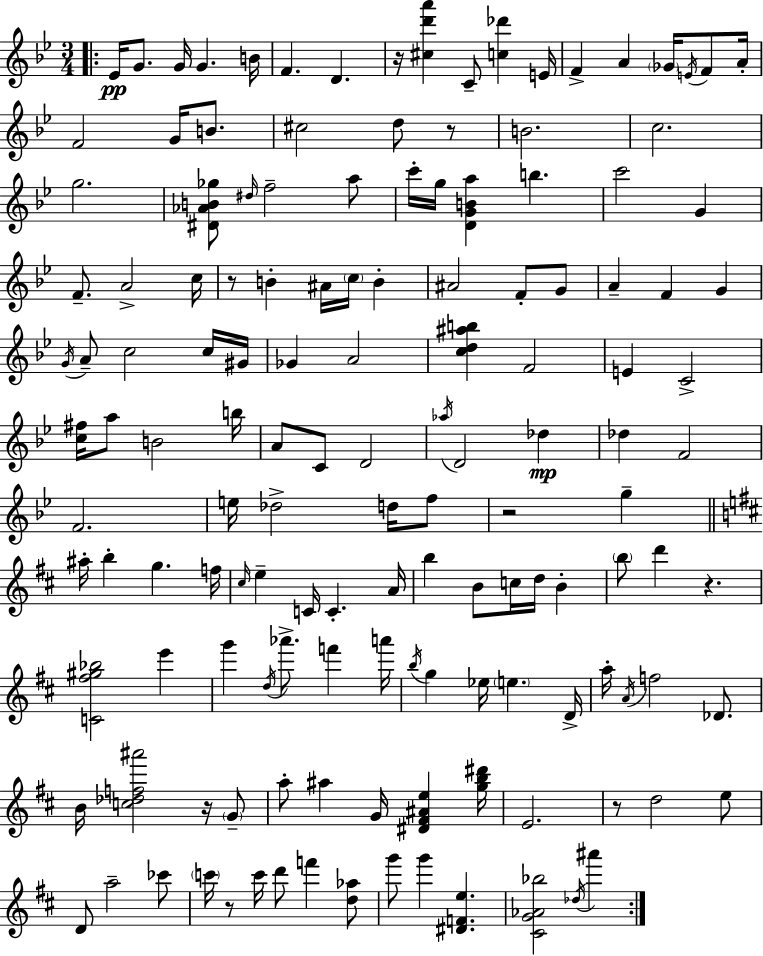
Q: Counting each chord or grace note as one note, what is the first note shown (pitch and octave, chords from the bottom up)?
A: Eb4